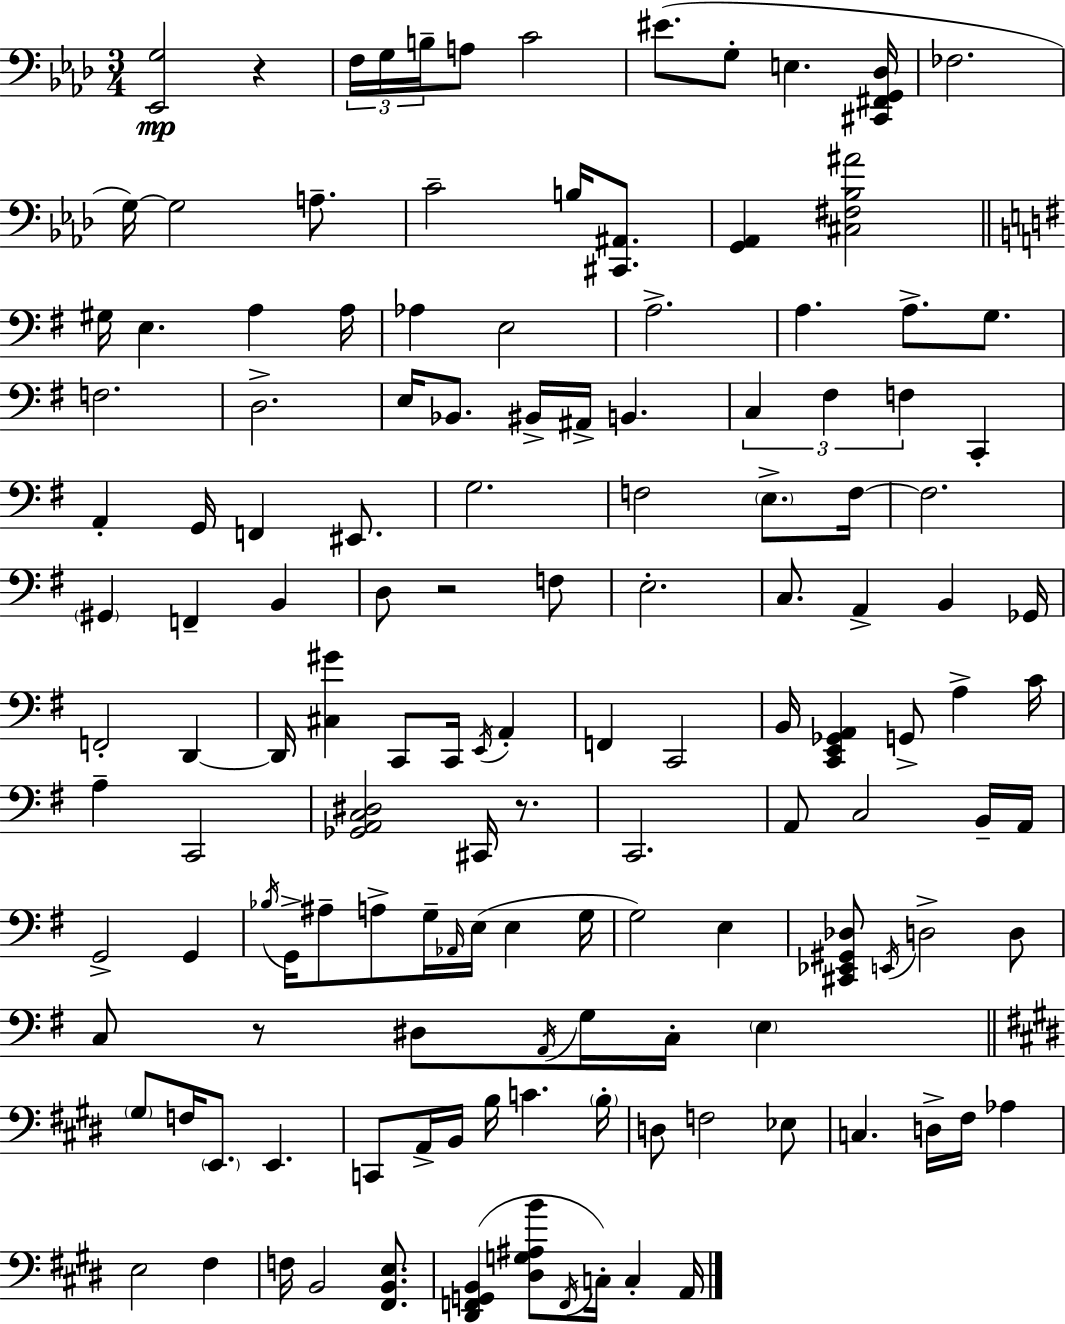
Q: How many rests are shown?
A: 4